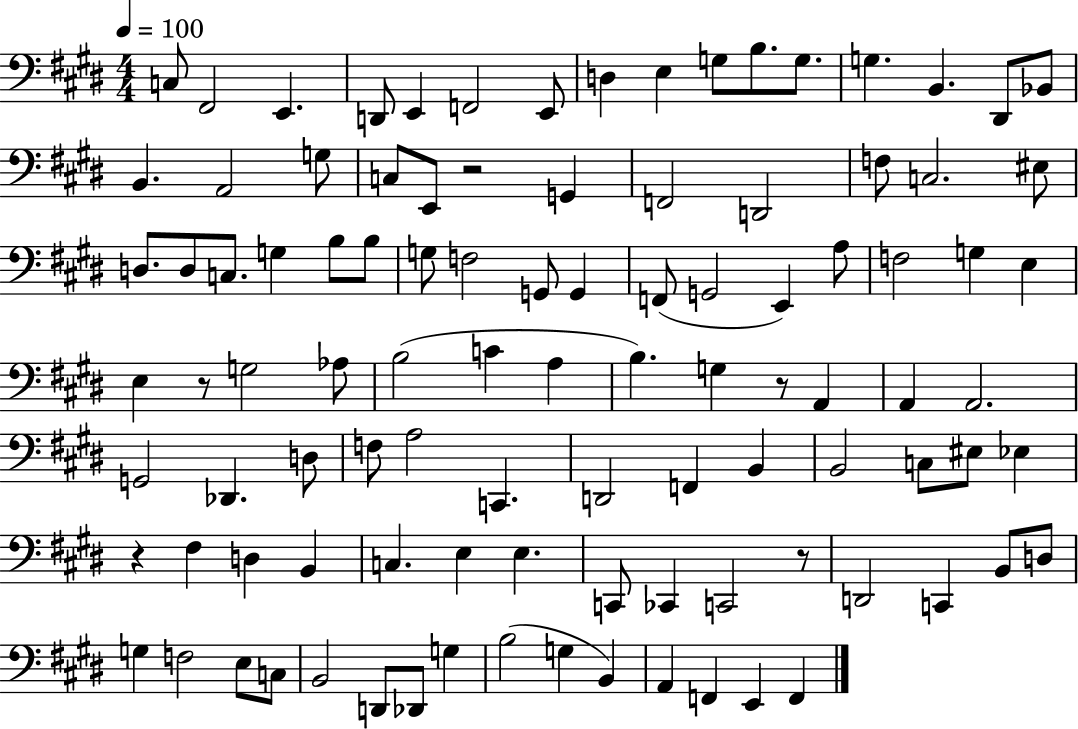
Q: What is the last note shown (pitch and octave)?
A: F2